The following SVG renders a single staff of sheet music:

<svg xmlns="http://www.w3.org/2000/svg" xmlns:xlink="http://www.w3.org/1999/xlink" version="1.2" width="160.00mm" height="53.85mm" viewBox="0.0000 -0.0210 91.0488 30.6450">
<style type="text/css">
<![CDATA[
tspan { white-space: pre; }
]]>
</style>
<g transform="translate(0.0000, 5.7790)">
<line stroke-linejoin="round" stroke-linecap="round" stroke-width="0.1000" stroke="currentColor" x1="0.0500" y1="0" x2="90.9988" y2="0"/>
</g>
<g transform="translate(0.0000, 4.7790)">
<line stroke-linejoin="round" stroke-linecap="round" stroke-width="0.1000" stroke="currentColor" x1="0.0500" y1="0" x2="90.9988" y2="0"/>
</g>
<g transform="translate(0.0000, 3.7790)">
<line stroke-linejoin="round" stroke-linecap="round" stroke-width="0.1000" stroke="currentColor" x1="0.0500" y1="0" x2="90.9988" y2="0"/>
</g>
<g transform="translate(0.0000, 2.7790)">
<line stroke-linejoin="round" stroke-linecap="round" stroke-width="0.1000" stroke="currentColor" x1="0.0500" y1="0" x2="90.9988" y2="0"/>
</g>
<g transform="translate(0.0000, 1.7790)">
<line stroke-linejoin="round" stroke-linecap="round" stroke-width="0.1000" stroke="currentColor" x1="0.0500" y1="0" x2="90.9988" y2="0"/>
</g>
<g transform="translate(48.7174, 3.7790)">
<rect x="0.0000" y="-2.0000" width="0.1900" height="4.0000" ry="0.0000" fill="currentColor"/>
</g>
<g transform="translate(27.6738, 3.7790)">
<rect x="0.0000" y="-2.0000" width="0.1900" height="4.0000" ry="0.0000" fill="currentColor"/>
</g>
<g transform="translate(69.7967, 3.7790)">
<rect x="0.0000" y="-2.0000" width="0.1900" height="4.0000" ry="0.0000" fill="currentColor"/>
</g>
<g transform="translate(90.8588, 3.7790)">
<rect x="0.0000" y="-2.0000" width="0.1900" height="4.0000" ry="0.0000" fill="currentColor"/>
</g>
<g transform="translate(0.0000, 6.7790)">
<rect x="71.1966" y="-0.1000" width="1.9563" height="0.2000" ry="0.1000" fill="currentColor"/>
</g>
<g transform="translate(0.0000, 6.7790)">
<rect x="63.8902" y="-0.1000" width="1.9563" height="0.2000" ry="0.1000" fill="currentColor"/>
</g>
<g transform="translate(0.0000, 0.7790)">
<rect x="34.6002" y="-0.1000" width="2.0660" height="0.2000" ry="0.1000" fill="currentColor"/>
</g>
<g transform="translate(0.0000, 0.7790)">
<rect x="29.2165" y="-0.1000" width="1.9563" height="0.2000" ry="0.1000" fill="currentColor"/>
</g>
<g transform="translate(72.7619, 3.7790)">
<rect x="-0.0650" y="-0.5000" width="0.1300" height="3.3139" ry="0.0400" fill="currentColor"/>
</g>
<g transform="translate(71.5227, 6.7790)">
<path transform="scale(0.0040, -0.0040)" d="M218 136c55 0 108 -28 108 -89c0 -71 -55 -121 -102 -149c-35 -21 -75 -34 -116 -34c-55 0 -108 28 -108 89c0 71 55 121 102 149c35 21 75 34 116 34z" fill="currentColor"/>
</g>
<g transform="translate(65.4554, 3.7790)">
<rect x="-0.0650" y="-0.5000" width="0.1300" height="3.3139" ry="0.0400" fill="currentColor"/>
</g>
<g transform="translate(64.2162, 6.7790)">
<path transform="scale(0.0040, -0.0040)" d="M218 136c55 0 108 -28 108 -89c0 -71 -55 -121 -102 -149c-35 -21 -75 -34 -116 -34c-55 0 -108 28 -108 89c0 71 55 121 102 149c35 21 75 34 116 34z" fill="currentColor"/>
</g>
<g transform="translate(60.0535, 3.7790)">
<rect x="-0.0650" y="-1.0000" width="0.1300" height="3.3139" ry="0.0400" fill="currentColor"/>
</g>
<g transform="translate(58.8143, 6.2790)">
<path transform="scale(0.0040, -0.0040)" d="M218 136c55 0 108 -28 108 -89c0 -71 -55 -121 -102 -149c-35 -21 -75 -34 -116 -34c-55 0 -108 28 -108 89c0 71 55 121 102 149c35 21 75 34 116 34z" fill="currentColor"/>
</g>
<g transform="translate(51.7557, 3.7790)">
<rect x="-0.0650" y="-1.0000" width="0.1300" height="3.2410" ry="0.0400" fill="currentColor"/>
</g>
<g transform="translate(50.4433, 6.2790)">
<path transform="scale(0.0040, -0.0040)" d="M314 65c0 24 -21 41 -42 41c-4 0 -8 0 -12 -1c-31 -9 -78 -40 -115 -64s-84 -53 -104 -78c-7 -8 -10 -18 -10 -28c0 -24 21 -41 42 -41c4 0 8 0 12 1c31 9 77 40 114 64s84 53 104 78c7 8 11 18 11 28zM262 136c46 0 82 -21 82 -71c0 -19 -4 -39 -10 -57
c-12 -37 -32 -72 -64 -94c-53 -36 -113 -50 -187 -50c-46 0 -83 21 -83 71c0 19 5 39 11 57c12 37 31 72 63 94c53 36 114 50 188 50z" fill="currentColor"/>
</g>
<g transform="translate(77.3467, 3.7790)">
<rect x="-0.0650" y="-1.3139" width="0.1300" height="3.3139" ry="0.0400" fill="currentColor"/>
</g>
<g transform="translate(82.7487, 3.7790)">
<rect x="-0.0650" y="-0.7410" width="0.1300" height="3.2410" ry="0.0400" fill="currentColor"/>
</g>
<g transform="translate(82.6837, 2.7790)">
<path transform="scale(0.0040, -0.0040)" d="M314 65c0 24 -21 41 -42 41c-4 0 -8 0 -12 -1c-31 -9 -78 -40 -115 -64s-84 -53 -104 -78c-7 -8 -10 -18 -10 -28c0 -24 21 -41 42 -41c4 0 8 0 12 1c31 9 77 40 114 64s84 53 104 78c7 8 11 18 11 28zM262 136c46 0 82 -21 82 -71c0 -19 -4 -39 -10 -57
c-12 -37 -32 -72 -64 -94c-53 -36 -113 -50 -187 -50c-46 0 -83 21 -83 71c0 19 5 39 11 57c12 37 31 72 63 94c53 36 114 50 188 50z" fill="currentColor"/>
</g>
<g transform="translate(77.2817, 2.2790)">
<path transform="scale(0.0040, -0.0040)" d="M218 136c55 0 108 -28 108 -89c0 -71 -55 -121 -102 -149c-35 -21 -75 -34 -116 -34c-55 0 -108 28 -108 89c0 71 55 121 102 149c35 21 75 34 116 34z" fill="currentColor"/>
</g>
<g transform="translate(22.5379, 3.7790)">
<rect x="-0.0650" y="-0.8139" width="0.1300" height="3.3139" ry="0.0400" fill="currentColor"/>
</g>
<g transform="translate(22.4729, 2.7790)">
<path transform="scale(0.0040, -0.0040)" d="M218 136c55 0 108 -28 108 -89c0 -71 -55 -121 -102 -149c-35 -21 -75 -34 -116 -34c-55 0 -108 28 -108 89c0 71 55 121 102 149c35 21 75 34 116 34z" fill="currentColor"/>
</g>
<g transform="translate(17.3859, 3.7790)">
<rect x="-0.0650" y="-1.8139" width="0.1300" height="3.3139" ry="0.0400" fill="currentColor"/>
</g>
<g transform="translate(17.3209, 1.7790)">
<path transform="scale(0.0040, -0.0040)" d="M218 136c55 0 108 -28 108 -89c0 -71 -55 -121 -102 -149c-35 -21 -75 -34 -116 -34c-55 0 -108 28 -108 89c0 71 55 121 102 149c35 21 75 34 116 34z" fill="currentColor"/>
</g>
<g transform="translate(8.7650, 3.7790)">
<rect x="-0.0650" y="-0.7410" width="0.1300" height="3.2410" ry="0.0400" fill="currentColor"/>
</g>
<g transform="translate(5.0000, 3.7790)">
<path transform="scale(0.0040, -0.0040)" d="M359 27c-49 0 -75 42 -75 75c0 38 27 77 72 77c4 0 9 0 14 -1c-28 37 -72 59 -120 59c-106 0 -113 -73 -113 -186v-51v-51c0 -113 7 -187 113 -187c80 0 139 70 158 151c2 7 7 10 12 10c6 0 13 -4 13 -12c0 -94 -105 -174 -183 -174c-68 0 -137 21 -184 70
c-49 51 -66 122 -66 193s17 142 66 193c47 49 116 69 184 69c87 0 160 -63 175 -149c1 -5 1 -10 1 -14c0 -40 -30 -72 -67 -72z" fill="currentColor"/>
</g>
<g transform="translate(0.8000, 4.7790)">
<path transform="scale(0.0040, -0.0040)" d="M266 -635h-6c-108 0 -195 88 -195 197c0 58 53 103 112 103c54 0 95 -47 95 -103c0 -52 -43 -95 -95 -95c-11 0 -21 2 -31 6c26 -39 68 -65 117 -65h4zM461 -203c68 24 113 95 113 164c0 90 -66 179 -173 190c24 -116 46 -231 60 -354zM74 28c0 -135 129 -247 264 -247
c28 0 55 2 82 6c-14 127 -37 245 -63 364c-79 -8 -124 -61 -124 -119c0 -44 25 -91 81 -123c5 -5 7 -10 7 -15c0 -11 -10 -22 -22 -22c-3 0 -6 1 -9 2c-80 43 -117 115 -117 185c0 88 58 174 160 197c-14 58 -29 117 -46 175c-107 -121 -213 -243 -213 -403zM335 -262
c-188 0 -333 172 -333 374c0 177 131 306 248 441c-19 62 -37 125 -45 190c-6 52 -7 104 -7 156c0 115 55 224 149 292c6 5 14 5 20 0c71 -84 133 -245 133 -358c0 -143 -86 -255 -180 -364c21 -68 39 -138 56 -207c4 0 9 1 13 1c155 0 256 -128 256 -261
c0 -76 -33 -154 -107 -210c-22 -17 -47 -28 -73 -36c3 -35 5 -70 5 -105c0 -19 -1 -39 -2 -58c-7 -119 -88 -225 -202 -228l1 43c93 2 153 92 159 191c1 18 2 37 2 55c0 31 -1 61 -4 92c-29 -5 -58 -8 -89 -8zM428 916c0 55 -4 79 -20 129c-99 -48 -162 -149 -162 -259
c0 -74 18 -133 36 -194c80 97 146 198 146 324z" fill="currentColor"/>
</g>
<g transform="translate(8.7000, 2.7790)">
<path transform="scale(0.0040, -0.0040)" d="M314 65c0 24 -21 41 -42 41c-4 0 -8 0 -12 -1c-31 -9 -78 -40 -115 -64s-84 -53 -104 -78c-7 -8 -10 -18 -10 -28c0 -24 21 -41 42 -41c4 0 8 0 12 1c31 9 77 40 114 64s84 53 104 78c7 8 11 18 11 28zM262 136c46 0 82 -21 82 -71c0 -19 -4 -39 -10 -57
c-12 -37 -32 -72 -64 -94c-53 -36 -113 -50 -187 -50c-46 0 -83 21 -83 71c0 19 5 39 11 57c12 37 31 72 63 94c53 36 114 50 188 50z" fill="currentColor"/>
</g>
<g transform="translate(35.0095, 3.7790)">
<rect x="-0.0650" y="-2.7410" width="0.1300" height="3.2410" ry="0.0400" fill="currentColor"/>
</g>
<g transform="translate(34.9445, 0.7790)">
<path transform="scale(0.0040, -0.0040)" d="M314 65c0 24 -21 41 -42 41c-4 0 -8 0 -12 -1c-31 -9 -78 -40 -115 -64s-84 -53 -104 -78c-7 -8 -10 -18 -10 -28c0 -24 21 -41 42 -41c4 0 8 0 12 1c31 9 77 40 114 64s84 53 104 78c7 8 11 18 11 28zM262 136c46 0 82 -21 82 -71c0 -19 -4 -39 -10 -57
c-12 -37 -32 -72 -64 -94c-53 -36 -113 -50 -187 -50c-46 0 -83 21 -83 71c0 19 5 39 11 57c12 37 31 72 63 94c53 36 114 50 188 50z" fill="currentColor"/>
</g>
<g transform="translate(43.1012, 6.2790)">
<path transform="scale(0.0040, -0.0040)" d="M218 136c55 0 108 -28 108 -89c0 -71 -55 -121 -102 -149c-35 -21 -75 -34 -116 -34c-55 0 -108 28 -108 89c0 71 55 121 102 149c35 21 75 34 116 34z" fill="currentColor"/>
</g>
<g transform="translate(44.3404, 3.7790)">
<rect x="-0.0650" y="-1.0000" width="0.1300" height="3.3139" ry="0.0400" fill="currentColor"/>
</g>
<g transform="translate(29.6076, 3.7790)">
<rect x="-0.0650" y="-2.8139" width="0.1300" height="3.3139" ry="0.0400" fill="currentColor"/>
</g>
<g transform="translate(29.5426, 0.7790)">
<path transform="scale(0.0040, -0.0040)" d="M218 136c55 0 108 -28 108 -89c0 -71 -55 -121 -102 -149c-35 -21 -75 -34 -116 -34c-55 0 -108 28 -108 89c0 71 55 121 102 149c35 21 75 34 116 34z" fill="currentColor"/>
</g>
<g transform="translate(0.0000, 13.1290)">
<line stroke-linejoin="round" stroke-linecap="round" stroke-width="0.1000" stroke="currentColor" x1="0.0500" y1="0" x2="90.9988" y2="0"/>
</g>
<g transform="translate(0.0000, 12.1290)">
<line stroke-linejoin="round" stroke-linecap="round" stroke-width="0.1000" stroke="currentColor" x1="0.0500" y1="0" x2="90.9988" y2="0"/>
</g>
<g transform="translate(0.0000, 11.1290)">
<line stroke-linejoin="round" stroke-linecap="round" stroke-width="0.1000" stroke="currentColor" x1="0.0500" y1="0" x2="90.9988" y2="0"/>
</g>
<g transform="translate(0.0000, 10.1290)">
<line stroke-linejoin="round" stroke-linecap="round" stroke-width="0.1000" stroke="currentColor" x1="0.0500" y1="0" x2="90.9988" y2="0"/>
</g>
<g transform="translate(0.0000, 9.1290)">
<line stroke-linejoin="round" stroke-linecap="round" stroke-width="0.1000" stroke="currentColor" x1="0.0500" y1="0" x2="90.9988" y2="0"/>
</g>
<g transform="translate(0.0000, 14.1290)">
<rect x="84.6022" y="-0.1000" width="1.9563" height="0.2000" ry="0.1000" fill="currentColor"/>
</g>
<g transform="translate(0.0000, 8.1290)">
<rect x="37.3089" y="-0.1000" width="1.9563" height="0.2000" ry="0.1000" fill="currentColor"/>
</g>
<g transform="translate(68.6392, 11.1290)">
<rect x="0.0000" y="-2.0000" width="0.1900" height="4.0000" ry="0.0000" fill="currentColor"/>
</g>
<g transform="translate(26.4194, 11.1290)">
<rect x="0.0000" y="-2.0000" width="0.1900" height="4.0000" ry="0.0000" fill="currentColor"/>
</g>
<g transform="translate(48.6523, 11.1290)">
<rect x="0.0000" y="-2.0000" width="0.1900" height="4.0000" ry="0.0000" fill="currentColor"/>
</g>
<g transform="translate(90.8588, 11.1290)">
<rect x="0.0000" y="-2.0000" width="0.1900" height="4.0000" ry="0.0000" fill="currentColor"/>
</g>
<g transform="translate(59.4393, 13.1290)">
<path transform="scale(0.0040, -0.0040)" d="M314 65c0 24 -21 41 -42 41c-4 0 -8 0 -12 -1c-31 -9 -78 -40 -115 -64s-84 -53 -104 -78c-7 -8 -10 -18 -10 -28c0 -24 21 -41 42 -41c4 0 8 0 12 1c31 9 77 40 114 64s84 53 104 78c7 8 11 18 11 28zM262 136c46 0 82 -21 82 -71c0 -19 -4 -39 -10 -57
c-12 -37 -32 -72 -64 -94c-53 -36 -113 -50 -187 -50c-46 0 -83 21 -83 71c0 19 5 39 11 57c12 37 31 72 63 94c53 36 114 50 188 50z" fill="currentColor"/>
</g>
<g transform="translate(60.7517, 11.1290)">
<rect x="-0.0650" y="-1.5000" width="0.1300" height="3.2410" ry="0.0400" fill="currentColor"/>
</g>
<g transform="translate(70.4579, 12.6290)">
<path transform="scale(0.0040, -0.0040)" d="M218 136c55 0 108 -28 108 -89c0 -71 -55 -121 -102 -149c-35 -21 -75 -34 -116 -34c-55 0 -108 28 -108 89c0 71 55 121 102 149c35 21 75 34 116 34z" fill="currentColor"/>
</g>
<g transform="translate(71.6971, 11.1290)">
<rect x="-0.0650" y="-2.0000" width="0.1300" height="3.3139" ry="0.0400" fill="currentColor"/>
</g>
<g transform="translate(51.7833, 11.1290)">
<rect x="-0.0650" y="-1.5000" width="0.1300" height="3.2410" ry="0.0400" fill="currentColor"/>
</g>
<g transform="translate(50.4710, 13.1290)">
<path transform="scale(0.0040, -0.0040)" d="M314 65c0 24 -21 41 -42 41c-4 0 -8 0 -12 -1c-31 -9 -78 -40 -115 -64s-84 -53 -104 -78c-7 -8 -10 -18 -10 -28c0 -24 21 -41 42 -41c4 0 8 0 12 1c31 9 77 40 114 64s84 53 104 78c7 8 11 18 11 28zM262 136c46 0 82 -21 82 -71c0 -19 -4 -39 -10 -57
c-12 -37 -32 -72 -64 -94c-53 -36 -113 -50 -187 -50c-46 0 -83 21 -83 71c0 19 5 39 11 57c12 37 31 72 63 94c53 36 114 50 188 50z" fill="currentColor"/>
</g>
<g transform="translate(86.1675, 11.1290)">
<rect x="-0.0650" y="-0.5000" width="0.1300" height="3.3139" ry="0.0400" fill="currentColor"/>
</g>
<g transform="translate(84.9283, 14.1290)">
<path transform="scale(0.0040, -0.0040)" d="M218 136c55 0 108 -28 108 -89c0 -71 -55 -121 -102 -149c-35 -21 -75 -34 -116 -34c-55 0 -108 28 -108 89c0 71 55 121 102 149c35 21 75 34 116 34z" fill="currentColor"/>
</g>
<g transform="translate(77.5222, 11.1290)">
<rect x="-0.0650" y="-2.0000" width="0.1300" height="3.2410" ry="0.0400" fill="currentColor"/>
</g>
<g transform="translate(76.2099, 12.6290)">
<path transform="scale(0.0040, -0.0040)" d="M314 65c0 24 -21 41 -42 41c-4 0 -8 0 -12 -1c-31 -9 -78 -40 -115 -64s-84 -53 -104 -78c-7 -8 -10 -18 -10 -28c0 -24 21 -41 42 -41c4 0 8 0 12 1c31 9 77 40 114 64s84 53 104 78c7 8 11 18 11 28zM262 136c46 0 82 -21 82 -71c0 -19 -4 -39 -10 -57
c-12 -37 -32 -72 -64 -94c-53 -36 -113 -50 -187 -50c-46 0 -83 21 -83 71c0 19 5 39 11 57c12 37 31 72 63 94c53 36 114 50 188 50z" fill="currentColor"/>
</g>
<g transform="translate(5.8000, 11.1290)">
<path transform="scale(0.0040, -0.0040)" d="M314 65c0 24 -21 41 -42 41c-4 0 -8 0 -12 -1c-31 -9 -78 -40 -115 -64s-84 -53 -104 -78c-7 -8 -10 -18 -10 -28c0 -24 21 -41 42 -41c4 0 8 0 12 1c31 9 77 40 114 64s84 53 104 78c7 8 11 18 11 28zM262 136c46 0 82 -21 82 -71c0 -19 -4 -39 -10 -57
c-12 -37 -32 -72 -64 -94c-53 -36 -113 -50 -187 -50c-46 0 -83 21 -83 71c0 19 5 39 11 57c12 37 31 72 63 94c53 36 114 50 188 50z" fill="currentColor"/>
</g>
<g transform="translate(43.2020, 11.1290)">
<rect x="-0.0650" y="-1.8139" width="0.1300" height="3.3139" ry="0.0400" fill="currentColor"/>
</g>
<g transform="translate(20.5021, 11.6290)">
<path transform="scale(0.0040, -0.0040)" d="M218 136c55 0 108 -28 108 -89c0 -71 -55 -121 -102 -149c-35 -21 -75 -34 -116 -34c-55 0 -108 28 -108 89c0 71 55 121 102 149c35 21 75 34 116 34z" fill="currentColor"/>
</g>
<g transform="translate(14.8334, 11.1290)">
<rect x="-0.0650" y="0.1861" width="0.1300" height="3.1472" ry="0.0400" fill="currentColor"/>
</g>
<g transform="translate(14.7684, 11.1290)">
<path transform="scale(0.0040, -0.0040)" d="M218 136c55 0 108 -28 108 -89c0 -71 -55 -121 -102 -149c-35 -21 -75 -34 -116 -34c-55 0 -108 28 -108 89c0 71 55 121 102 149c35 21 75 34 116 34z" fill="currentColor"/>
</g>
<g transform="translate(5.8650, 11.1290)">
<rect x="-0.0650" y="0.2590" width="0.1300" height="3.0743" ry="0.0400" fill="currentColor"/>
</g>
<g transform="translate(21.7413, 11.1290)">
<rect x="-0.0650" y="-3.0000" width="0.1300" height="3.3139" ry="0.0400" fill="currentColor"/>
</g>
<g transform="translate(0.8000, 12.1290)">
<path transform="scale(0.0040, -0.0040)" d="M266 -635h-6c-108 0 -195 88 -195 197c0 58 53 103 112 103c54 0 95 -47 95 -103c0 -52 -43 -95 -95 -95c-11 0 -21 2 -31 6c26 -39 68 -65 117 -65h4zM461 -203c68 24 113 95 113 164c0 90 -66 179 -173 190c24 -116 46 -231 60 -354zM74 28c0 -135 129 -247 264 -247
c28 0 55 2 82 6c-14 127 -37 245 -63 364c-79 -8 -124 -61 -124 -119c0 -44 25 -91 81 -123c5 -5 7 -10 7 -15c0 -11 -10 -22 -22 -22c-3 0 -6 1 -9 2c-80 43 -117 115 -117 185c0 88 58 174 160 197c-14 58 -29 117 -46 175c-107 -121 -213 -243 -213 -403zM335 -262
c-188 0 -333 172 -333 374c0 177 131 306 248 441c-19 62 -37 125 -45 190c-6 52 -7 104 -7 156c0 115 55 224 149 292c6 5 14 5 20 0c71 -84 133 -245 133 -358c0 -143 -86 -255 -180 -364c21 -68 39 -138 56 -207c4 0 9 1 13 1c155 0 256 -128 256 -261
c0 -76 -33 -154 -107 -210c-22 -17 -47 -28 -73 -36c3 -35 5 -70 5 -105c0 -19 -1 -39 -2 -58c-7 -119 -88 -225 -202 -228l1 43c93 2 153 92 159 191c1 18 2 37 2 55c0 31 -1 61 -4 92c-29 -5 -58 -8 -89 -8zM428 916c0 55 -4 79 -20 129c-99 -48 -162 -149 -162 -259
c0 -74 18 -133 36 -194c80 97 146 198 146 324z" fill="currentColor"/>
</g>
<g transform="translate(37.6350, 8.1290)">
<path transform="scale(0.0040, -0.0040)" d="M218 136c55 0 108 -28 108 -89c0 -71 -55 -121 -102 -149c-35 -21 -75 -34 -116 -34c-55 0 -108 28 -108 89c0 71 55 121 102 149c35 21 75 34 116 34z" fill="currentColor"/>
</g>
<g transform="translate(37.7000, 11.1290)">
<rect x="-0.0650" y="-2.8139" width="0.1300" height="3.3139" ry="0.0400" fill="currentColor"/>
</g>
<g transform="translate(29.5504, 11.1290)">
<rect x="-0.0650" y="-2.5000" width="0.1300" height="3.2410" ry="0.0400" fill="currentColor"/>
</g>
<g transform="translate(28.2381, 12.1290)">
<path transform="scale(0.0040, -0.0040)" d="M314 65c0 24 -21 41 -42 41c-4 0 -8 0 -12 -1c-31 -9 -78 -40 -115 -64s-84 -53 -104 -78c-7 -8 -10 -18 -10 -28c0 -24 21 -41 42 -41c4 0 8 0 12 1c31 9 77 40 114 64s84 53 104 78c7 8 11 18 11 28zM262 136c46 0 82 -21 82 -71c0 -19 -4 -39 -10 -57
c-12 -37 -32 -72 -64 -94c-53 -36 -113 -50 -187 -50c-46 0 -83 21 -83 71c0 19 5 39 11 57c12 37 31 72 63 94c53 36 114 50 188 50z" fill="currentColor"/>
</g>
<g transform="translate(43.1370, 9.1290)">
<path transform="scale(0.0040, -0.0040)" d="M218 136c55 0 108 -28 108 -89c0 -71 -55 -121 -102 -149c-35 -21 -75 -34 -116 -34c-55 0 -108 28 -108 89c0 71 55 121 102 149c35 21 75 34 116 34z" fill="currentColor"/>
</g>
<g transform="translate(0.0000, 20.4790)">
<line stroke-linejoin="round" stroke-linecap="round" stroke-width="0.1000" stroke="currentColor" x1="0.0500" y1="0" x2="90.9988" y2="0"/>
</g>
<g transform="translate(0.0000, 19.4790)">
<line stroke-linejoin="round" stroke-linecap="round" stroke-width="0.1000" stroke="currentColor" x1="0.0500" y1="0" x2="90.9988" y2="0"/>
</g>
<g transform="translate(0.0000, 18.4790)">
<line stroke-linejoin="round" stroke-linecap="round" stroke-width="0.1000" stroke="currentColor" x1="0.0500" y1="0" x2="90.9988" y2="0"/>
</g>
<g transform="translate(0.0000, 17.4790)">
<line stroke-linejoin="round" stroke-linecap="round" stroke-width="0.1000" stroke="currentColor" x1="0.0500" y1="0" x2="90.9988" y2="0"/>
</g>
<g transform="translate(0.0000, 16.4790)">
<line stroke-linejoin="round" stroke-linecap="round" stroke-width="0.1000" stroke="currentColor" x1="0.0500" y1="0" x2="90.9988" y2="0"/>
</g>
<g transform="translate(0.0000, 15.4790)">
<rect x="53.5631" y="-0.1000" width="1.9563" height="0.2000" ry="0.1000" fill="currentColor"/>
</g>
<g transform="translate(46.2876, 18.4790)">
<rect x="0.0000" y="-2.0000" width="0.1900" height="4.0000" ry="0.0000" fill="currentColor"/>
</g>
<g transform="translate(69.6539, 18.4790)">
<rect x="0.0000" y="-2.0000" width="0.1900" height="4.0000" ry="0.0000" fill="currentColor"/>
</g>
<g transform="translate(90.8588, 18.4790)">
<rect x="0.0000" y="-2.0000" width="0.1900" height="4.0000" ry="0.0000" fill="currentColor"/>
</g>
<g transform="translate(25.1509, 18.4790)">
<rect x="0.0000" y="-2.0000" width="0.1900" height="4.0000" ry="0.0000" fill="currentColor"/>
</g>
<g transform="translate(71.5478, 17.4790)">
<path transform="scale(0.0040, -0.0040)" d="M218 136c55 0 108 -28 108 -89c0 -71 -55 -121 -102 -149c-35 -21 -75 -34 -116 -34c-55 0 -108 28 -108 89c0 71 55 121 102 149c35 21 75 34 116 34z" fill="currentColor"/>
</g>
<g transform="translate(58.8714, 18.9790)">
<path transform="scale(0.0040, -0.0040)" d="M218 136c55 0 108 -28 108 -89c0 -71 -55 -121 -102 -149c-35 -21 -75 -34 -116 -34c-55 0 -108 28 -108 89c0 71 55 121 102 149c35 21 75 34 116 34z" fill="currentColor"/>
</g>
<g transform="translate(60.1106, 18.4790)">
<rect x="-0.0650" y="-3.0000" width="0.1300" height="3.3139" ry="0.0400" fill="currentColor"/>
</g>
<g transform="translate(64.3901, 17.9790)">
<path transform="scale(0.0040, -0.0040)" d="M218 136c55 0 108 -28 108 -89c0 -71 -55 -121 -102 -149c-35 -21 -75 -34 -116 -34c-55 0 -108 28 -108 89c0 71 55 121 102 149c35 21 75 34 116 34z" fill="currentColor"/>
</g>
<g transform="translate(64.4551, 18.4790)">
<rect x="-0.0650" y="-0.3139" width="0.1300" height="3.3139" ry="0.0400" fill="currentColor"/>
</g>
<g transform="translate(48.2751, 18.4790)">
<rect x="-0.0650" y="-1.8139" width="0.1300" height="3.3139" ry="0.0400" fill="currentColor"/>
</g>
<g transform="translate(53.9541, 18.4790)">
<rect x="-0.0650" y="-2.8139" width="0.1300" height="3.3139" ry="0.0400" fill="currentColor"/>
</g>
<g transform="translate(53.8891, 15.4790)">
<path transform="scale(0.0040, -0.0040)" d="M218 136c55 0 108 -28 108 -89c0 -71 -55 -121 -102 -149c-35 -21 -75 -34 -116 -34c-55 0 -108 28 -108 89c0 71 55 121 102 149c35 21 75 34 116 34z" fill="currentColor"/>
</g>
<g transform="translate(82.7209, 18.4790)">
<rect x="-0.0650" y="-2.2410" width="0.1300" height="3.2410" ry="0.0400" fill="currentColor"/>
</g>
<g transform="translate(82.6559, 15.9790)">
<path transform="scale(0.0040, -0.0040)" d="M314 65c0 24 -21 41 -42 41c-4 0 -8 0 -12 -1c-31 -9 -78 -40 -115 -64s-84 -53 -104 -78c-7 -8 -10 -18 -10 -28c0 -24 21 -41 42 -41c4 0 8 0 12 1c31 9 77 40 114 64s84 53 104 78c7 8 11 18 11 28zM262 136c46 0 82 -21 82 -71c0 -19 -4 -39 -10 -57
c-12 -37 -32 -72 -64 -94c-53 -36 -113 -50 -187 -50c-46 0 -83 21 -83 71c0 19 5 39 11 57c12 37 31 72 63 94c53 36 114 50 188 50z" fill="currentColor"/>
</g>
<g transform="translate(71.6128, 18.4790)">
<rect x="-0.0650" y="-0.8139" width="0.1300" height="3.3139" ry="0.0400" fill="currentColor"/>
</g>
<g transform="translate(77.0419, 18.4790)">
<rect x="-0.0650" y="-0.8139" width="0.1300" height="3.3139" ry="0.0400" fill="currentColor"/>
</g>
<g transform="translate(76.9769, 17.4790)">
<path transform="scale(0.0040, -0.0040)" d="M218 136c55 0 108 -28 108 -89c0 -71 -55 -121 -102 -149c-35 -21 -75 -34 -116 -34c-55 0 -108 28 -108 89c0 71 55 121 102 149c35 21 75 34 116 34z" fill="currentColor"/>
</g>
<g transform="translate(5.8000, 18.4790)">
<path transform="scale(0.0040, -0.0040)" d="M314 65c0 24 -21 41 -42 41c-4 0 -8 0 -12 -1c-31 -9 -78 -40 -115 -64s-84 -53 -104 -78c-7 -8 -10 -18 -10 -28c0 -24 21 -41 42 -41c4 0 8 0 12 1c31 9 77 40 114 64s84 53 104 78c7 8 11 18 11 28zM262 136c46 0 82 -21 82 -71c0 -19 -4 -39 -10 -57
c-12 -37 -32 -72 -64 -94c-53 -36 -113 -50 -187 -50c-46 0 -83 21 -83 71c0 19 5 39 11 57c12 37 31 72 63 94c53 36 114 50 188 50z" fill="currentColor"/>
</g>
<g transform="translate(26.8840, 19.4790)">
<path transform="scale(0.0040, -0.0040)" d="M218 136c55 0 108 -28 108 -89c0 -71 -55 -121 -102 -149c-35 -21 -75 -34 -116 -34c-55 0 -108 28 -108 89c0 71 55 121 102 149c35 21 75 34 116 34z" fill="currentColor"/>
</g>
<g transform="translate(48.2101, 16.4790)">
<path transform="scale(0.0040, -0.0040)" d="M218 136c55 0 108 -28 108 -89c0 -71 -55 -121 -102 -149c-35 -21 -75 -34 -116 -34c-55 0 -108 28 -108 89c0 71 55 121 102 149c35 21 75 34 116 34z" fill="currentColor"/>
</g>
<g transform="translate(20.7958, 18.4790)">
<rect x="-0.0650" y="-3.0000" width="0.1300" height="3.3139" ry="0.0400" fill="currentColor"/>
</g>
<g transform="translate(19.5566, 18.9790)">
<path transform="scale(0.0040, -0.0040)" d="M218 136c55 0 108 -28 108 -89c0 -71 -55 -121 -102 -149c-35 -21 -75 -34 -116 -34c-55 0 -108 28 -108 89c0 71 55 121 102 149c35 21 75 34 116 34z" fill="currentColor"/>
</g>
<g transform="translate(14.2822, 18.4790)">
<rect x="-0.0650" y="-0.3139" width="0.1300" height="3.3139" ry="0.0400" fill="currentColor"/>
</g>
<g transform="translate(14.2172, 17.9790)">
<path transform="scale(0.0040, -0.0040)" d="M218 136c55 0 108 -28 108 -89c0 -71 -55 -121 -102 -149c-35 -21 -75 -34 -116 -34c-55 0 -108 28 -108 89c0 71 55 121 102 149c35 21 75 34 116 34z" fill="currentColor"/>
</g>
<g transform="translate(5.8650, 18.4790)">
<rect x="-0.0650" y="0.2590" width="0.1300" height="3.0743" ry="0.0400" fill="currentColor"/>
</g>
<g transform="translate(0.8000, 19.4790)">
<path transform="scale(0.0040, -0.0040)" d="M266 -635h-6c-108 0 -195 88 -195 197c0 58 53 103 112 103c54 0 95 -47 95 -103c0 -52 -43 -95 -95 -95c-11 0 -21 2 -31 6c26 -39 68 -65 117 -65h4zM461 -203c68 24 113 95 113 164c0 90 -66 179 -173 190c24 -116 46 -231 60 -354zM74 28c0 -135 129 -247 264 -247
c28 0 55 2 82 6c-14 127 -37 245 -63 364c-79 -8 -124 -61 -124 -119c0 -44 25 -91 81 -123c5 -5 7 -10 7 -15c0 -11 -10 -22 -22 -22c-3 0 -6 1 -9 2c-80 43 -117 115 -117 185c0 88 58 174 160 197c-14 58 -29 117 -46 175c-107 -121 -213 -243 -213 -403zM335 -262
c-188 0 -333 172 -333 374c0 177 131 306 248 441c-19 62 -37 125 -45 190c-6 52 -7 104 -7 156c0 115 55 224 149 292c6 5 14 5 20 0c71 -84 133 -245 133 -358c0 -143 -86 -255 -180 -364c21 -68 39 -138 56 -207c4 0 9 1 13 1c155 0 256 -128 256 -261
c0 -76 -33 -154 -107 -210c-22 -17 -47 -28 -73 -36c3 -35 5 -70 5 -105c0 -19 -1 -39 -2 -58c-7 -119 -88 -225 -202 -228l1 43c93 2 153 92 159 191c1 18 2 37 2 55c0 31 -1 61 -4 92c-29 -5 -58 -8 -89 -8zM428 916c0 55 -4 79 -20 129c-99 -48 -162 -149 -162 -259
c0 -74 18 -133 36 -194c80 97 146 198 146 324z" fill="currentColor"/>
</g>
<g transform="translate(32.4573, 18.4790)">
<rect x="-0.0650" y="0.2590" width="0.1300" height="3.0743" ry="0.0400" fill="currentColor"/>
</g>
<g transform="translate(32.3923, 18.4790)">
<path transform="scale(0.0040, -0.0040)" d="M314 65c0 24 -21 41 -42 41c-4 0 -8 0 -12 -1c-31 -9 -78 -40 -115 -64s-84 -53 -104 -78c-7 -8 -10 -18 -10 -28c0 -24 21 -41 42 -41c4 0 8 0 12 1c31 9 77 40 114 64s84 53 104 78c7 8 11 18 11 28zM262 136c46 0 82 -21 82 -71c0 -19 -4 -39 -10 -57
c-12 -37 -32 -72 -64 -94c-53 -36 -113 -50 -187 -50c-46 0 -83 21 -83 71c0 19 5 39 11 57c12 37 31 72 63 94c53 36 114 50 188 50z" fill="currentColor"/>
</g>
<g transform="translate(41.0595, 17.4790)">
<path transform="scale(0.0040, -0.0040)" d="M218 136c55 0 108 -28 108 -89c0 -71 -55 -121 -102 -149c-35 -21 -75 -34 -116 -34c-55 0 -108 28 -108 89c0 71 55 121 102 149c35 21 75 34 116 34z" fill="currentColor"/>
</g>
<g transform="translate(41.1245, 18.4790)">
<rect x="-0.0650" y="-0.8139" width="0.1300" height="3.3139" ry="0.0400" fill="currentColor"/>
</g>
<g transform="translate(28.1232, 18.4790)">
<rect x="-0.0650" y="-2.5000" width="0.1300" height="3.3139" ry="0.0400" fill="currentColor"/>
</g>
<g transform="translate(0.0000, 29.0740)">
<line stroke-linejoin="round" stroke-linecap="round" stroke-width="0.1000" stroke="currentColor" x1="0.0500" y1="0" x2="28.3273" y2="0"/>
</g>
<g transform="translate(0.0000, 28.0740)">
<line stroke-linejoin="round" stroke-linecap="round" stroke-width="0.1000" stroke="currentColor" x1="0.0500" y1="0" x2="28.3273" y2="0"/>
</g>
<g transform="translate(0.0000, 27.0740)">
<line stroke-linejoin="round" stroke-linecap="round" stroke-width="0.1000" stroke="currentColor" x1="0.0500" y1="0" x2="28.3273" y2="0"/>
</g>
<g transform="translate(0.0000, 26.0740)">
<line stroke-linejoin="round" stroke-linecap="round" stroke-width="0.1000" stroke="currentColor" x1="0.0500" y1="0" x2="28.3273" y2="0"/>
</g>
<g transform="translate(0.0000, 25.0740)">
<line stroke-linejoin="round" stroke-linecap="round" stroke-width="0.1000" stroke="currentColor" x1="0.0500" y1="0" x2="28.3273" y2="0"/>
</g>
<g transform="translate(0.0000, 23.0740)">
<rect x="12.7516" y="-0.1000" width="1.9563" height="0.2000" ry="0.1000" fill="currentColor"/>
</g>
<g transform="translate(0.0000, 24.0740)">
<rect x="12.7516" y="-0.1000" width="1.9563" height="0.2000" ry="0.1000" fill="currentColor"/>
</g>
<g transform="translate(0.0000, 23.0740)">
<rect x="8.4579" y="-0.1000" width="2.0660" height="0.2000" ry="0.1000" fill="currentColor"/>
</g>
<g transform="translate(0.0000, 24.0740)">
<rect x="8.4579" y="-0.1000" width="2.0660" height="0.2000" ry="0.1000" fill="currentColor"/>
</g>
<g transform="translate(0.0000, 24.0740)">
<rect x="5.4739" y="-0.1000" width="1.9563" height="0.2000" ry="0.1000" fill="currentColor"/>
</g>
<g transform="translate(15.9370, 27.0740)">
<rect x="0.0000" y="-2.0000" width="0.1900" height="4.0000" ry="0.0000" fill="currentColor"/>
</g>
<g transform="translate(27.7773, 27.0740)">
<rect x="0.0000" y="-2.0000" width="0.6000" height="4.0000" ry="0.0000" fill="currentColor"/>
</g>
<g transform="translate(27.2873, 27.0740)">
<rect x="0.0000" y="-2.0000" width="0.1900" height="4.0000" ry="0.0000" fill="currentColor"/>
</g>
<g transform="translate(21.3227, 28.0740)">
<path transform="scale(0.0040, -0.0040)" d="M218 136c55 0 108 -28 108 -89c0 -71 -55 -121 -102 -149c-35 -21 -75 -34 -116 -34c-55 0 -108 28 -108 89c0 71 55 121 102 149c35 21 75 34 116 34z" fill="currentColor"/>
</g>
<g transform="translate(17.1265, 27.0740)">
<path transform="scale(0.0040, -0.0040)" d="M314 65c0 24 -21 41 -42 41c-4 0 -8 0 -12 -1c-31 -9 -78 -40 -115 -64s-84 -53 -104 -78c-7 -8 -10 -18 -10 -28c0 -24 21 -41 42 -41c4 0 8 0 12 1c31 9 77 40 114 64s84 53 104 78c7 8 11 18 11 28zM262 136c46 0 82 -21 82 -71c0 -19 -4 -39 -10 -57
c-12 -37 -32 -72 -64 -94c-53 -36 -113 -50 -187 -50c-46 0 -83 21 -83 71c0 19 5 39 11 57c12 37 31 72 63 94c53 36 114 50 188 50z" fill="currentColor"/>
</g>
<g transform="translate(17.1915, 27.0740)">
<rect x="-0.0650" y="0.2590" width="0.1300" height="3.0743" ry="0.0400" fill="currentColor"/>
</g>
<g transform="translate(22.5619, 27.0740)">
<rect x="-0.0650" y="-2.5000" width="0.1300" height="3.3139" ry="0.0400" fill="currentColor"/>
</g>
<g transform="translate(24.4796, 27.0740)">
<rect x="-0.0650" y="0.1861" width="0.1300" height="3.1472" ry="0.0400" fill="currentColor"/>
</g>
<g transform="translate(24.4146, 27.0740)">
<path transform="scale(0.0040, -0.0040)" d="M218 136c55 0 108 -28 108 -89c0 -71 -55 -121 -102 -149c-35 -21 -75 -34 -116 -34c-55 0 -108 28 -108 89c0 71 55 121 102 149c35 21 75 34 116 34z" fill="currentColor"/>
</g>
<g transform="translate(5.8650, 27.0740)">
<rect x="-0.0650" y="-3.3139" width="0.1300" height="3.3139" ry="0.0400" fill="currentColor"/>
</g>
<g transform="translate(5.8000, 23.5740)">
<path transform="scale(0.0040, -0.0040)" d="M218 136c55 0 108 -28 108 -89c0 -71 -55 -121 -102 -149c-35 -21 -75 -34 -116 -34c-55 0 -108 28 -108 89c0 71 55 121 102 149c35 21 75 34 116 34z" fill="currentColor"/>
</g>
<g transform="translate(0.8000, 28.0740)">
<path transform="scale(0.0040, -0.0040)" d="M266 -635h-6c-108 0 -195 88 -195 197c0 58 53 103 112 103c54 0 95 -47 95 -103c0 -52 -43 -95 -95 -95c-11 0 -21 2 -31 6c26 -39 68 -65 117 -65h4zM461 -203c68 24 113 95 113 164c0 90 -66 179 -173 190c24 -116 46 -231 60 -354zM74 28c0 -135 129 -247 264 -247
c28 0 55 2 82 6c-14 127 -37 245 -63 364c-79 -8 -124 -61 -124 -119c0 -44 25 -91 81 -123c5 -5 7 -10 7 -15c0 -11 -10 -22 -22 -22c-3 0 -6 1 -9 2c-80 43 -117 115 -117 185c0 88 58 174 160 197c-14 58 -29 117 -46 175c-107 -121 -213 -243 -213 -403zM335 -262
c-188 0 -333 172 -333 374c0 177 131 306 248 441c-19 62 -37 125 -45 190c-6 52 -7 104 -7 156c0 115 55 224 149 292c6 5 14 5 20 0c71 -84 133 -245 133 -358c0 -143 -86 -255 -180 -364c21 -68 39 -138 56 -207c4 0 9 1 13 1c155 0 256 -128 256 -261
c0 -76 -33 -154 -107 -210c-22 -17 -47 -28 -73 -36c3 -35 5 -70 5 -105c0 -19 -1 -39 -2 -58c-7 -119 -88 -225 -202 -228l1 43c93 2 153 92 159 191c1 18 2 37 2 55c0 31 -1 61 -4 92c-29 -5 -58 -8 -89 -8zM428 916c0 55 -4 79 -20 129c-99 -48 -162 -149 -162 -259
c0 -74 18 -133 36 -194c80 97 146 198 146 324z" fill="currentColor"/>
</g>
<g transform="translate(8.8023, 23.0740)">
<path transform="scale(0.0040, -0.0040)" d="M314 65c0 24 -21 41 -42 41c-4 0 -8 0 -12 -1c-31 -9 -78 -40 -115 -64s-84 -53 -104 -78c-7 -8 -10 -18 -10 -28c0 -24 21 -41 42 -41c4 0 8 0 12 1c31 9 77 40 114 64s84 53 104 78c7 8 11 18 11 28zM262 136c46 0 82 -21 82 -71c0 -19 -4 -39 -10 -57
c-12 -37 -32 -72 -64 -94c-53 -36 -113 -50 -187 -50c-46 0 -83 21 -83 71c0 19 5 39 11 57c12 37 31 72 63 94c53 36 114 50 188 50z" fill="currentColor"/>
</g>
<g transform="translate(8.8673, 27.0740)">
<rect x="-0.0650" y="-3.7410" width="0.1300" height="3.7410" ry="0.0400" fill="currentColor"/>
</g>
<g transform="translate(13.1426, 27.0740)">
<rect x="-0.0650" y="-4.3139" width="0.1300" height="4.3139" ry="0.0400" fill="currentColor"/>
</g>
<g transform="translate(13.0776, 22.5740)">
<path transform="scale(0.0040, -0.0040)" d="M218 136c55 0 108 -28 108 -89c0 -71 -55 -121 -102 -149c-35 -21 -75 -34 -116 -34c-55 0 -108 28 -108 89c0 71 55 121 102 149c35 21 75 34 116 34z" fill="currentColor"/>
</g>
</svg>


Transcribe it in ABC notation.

X:1
T:
M:C
L:1/8
K:C
d4 f2 d2 | a2 a4 D2 | D4 D2 C2 | C2 e2 d4 |
B4 B2 A2 | G4 a2 f2 | E4 E4 | F2 F4 C2 |
B4 c2 A2 | G2 B4 d2 | f2 a2 A2 c2 | d2 d2 g4 |
b2 c'4 d'2 | B4 G2 B2 |]